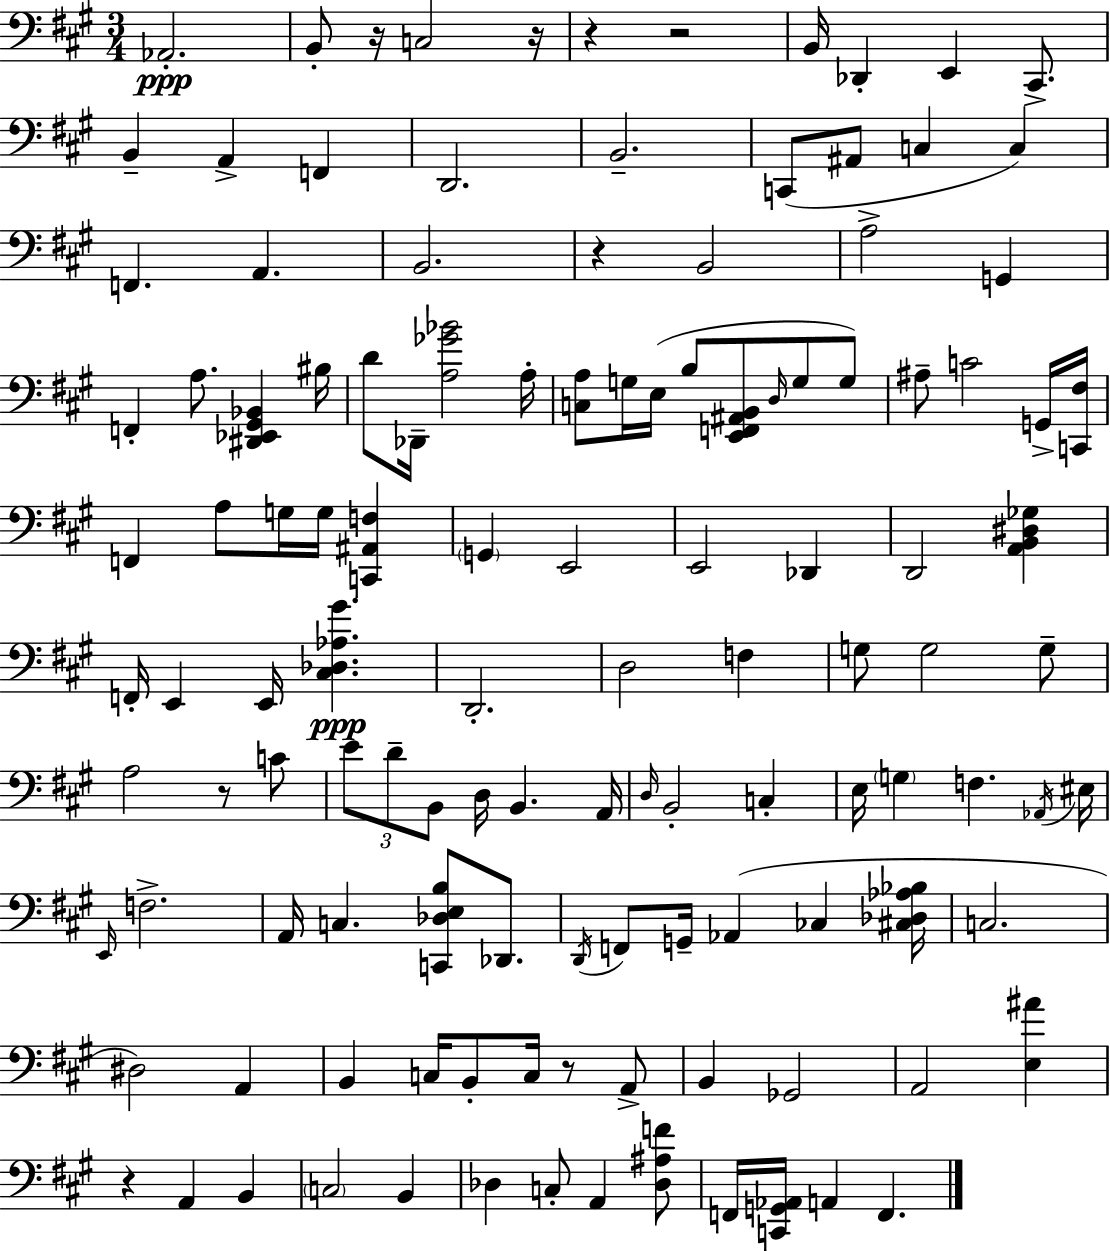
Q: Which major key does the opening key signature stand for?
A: A major